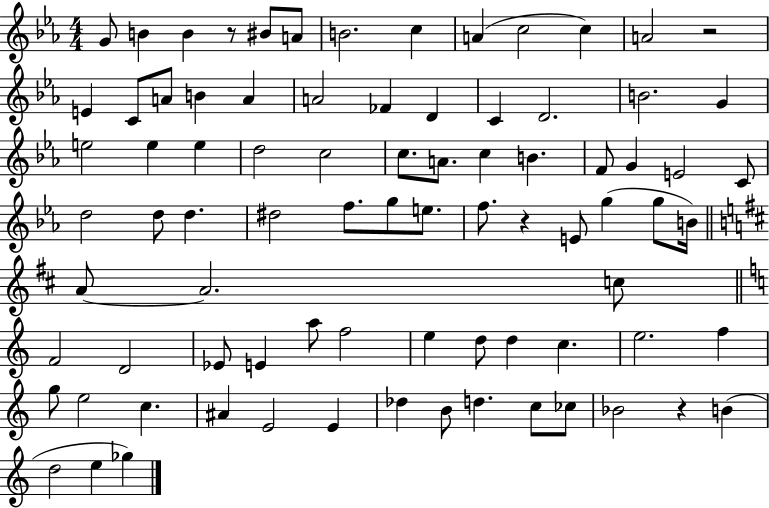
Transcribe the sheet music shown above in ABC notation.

X:1
T:
M:4/4
L:1/8
K:Eb
G =B2 =B2 z ^B =A | =B6 c2 | (=A2 c4 c2) | =A4 z4 |
=E2 C =A =B2 =A2 | =A4 _F2 D2 | C2 D6 | =B6 G2 |
=e4 =e2 =e2 | d4 c4 | c3/2 =A3/2 c2 =B3 | F G2 =E4 C |
d4 d d3 | ^d4 f3/2 g =e3/2 | f3/2 z2 =E (g2 g =B/2) ||
K:D
A- A6 =c ||
K:C
F4 D4 | _E =E2 a f4 | e2 d d2 c3 | e6 f2 |
g e4 c3 | ^A2 E4 E2 | _d2 B =d3 c _c | _B4 z2 (=B2 |
d4 e2 _g2) |]